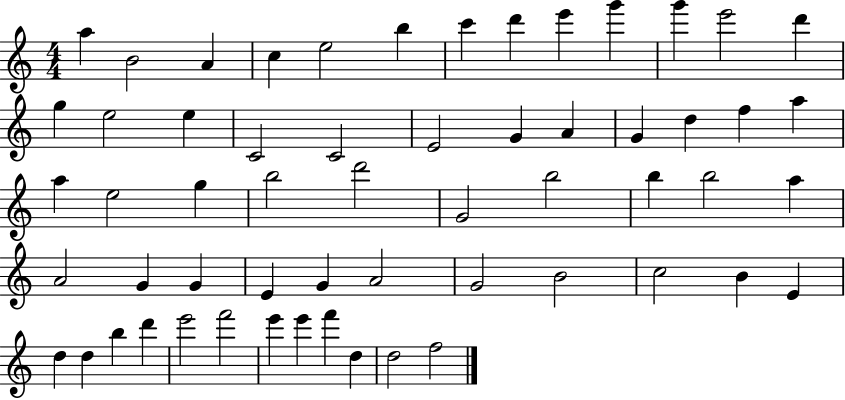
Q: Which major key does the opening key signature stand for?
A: C major